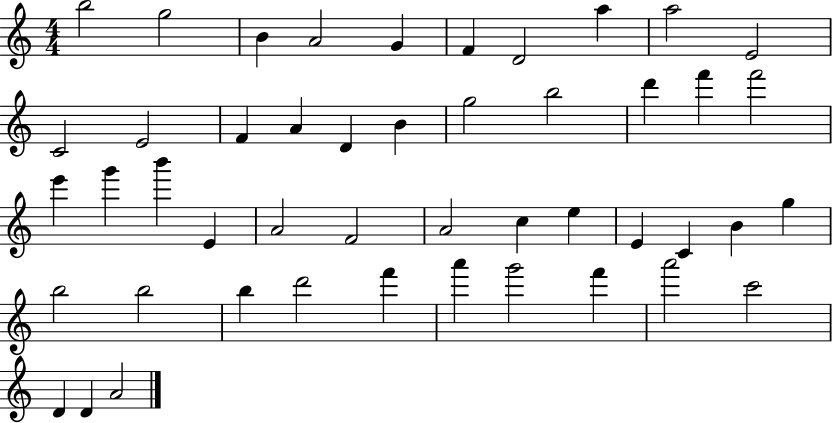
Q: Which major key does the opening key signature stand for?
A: C major